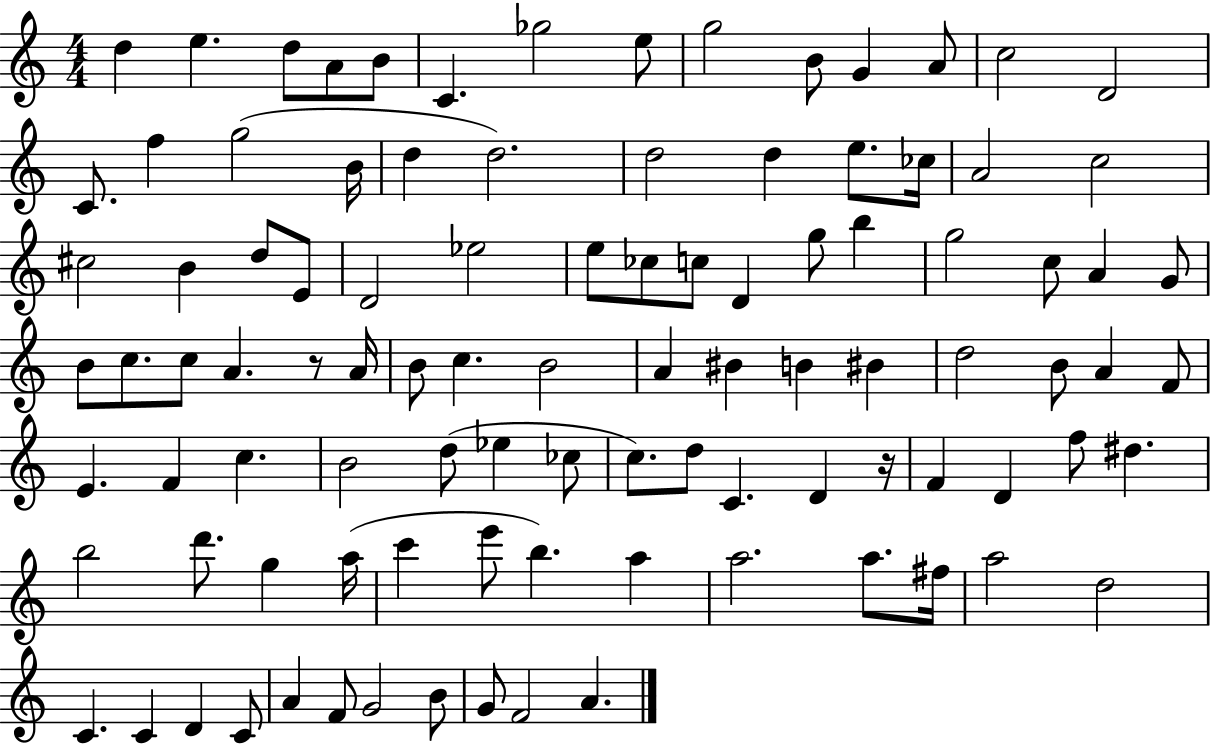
X:1
T:
M:4/4
L:1/8
K:C
d2 e3 d A B | C3 _g4 e | g4 B G2 A | c4 D4 |
C3/2 f2 (g4 B/2 | d2 d6) | d4 d2 e3/2 _c/2 | A4 c4 |
^c4 B2 d E | D4 _e4 | e _c =c D2 g b2 | g4 c A2 G |
B c3/2 c A3 z A/2 | B c3 B4 | A2 ^B2 =B2 ^B2 | d4 B A2 F |
E3 F2 c3 | B4 (d _e2 _c | c3/2) d C3 D2 z/2 | F2 D2 f ^d3 |
b4 d'3/2 g2 (a/2 | c'2 e' b3) a2 | a6 a3/2 ^f/2 | a4 d4 |
C3 C2 D2 C | A2 F G4 B | G F4 A3 |]